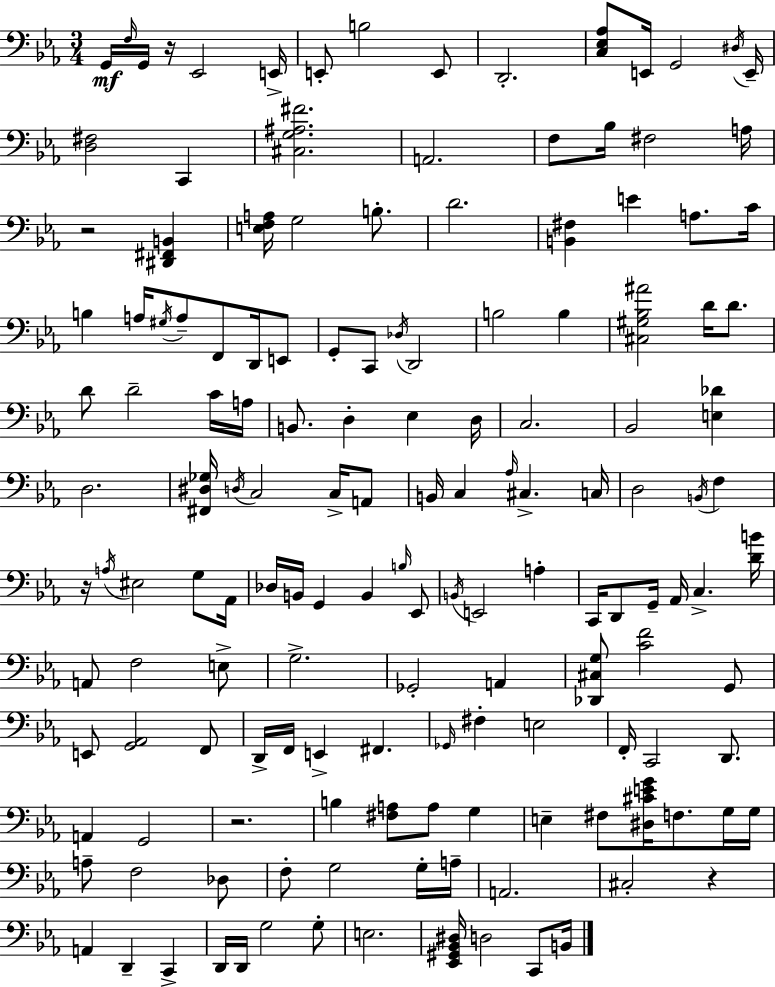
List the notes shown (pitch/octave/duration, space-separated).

G2/s {F3/s} G2/s R/s Eb2/h E2/s E2/e B3/h E2/e D2/h. [C3,Eb3,Ab3]/e E2/s G2/h {D#3/s} E2/s [D3,F#3]/h C2/q [C#3,G3,A#3,F#4]/h. A2/h. F3/e Bb3/s F#3/h A3/s R/h [D#2,F#2,B2]/q [E3,F3,A3]/s G3/h B3/e. D4/h. [B2,F#3]/q E4/q A3/e. C4/s B3/q A3/s {G#3/s} A3/e F2/e D2/s E2/e G2/e C2/e {Db3/s} D2/h B3/h B3/q [C#3,G#3,Bb3,A#4]/h D4/s D4/e. D4/e D4/h C4/s A3/s B2/e. D3/q Eb3/q D3/s C3/h. Bb2/h [E3,Db4]/q D3/h. [F#2,D#3,Gb3]/s {D3/s} C3/h C3/s A2/e B2/s C3/q {Ab3/s} C#3/q. C3/s D3/h {B2/s} F3/q R/s {A3/s} E#3/h G3/e Ab2/s Db3/s B2/s G2/q B2/q {B3/s} Eb2/e {B2/s} E2/h A3/q C2/s D2/e G2/s Ab2/s C3/q. [D4,B4]/s A2/e F3/h E3/e G3/h. Gb2/h A2/q [Db2,C#3,G3]/e [C4,F4]/h G2/e E2/e [G2,Ab2]/h F2/e D2/s F2/s E2/q F#2/q. {Gb2/s} F#3/q E3/h F2/s C2/h D2/e. A2/q G2/h R/h. B3/q [F#3,A3]/e A3/e G3/q E3/q F#3/e [D#3,C#4,E4,G4]/s F3/e. G3/s G3/s A3/e F3/h Db3/e F3/e G3/h G3/s A3/s A2/h. C#3/h R/q A2/q D2/q C2/q D2/s D2/s G3/h G3/e E3/h. [Eb2,G#2,Bb2,D#3]/s D3/h C2/e B2/s